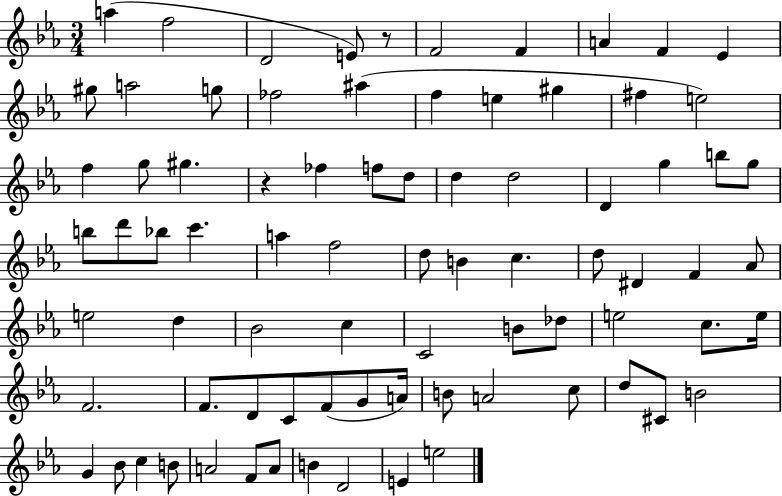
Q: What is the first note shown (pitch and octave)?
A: A5